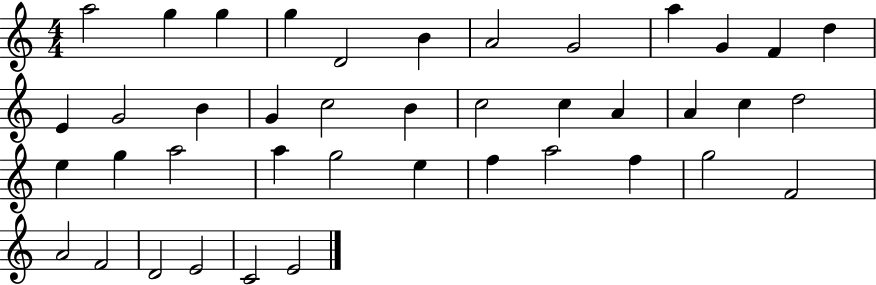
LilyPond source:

{
  \clef treble
  \numericTimeSignature
  \time 4/4
  \key c \major
  a''2 g''4 g''4 | g''4 d'2 b'4 | a'2 g'2 | a''4 g'4 f'4 d''4 | \break e'4 g'2 b'4 | g'4 c''2 b'4 | c''2 c''4 a'4 | a'4 c''4 d''2 | \break e''4 g''4 a''2 | a''4 g''2 e''4 | f''4 a''2 f''4 | g''2 f'2 | \break a'2 f'2 | d'2 e'2 | c'2 e'2 | \bar "|."
}